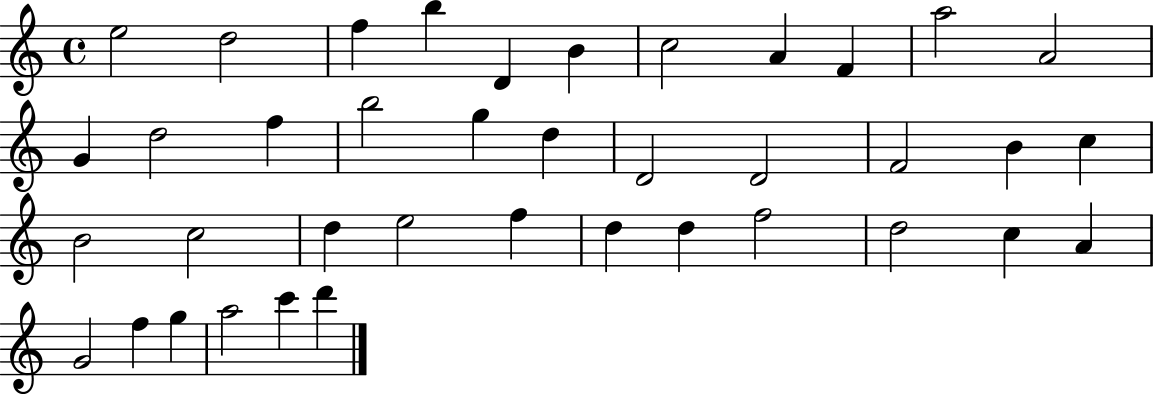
{
  \clef treble
  \time 4/4
  \defaultTimeSignature
  \key c \major
  e''2 d''2 | f''4 b''4 d'4 b'4 | c''2 a'4 f'4 | a''2 a'2 | \break g'4 d''2 f''4 | b''2 g''4 d''4 | d'2 d'2 | f'2 b'4 c''4 | \break b'2 c''2 | d''4 e''2 f''4 | d''4 d''4 f''2 | d''2 c''4 a'4 | \break g'2 f''4 g''4 | a''2 c'''4 d'''4 | \bar "|."
}